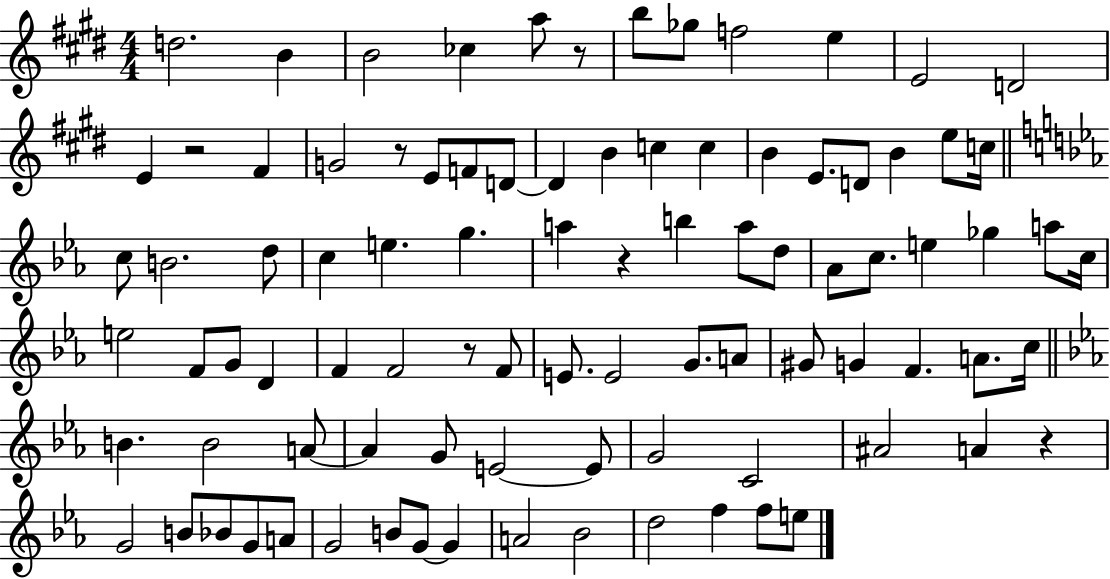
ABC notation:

X:1
T:
M:4/4
L:1/8
K:E
=d6 B2 | B4 _c2 a z | b _g =f4 e2 | E4 =D4 |
E2 z4 F2 | =G4 z E =F =D- | =D2 B2 =c2 =c2 | B2 E3/2 =D B2 e =c/2 ||
K:Cm
c =B6 d | c2 =e3 g3 | =a2 z2 =b2 =a d | A c3/2 =e2 _g2 =a c/2 |
=e4 F G D2 | F2 F4 z F | =E3/2 =E4 G3/2 =A | ^G =G2 F3 =A3/2 c/2 ||
K:Eb
=B3 =B4 =A- | =A2 G =E4- =E | G4 C4 | ^A4 =A2 z2 |
G4 =B _B G =A | G4 =B G- G2 | =A4 B4 | d4 f2 f =e |]